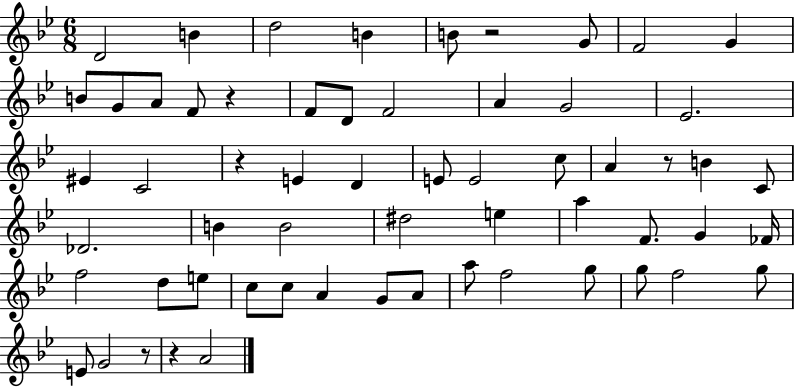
X:1
T:
M:6/8
L:1/8
K:Bb
D4 =B2 | d4 =B2 | =B z4 G | F4 G2 |
=B G A F z2 | F D F4 | A2 G4 | E6 |
^E2 C4 | z2 =E2 D2 | =E =E4 c | A2 z =B2 C |
_D6 | =B2 =B4 | ^d4 =e2 | a2 F3/2 G2 _F/2 |
f4 d =e | c c A2 G A | a f4 g | g f4 g |
=E G4 z | z2 A4 |]